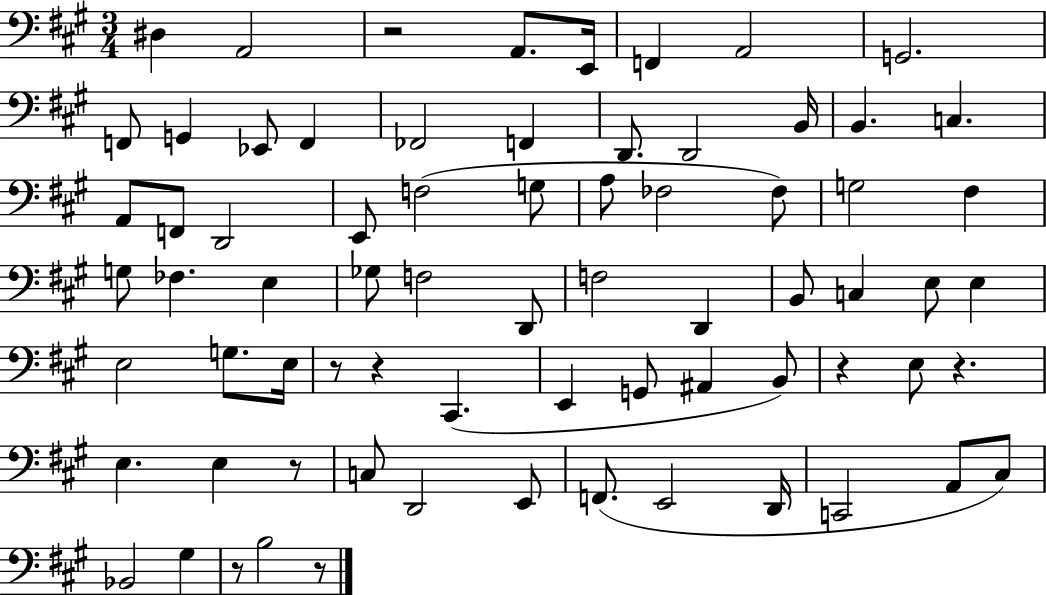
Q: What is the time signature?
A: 3/4